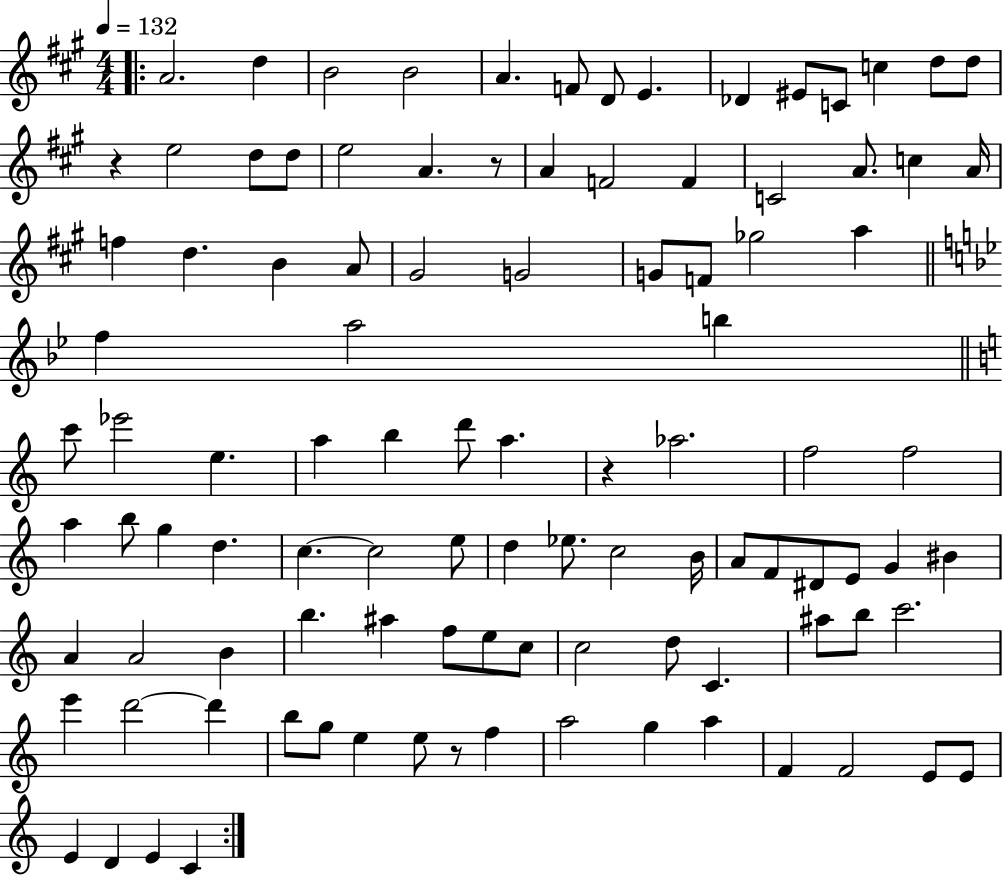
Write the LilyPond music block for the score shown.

{
  \clef treble
  \numericTimeSignature
  \time 4/4
  \key a \major
  \tempo 4 = 132
  \repeat volta 2 { \bar ".|:" a'2. d''4 | b'2 b'2 | a'4. f'8 d'8 e'4. | des'4 eis'8 c'8 c''4 d''8 d''8 | \break r4 e''2 d''8 d''8 | e''2 a'4. r8 | a'4 f'2 f'4 | c'2 a'8. c''4 a'16 | \break f''4 d''4. b'4 a'8 | gis'2 g'2 | g'8 f'8 ges''2 a''4 | \bar "||" \break \key bes \major f''4 a''2 b''4 | \bar "||" \break \key a \minor c'''8 ees'''2 e''4. | a''4 b''4 d'''8 a''4. | r4 aes''2. | f''2 f''2 | \break a''4 b''8 g''4 d''4. | c''4.~ c''2 e''8 | d''4 ees''8. c''2 b'16 | a'8 f'8 dis'8 e'8 g'4 bis'4 | \break a'4 a'2 b'4 | b''4. ais''4 f''8 e''8 c''8 | c''2 d''8 c'4. | ais''8 b''8 c'''2. | \break e'''4 d'''2~ d'''4 | b''8 g''8 e''4 e''8 r8 f''4 | a''2 g''4 a''4 | f'4 f'2 e'8 e'8 | \break e'4 d'4 e'4 c'4 | }
}